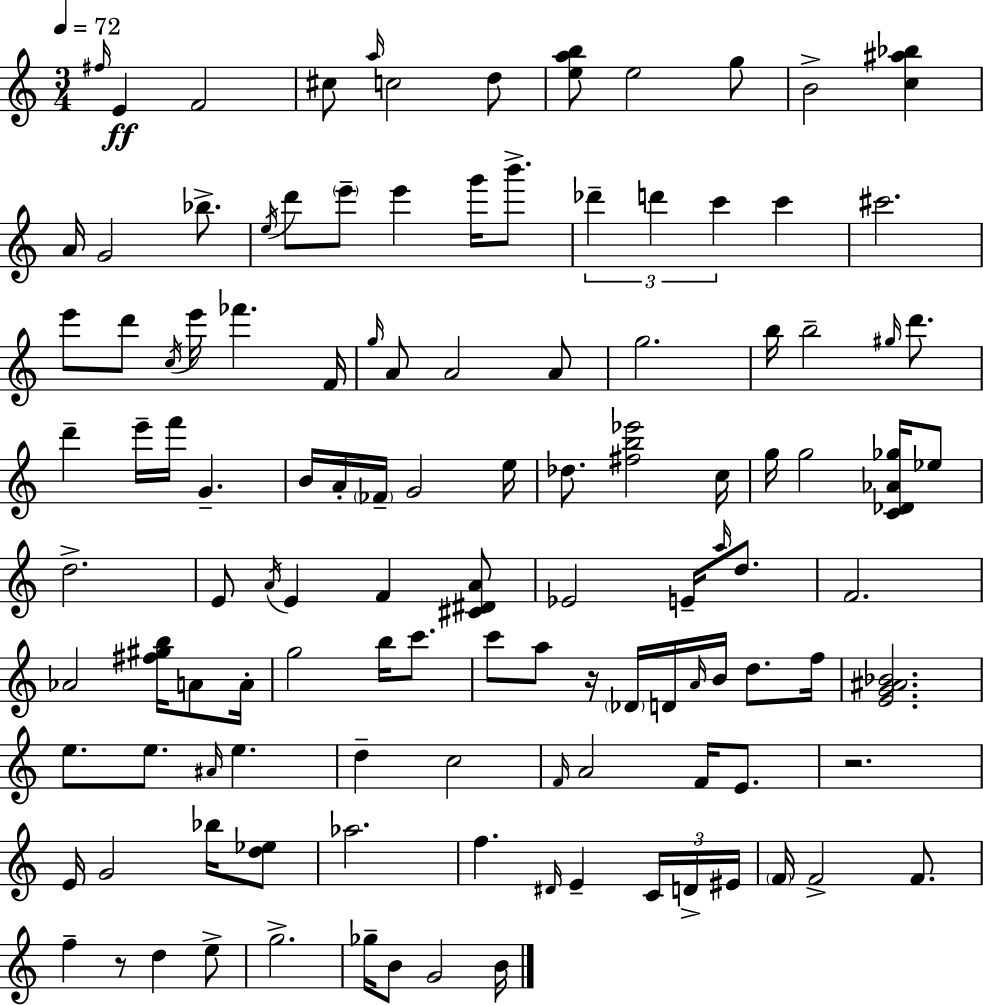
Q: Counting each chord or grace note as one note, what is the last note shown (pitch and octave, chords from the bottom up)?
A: B4